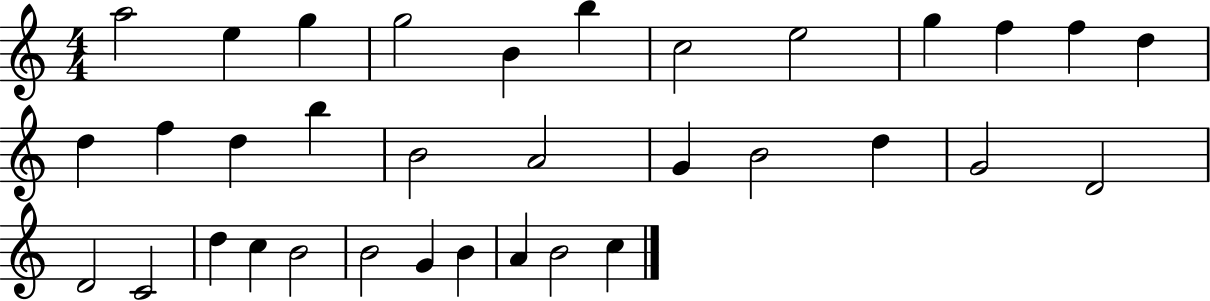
{
  \clef treble
  \numericTimeSignature
  \time 4/4
  \key c \major
  a''2 e''4 g''4 | g''2 b'4 b''4 | c''2 e''2 | g''4 f''4 f''4 d''4 | \break d''4 f''4 d''4 b''4 | b'2 a'2 | g'4 b'2 d''4 | g'2 d'2 | \break d'2 c'2 | d''4 c''4 b'2 | b'2 g'4 b'4 | a'4 b'2 c''4 | \break \bar "|."
}